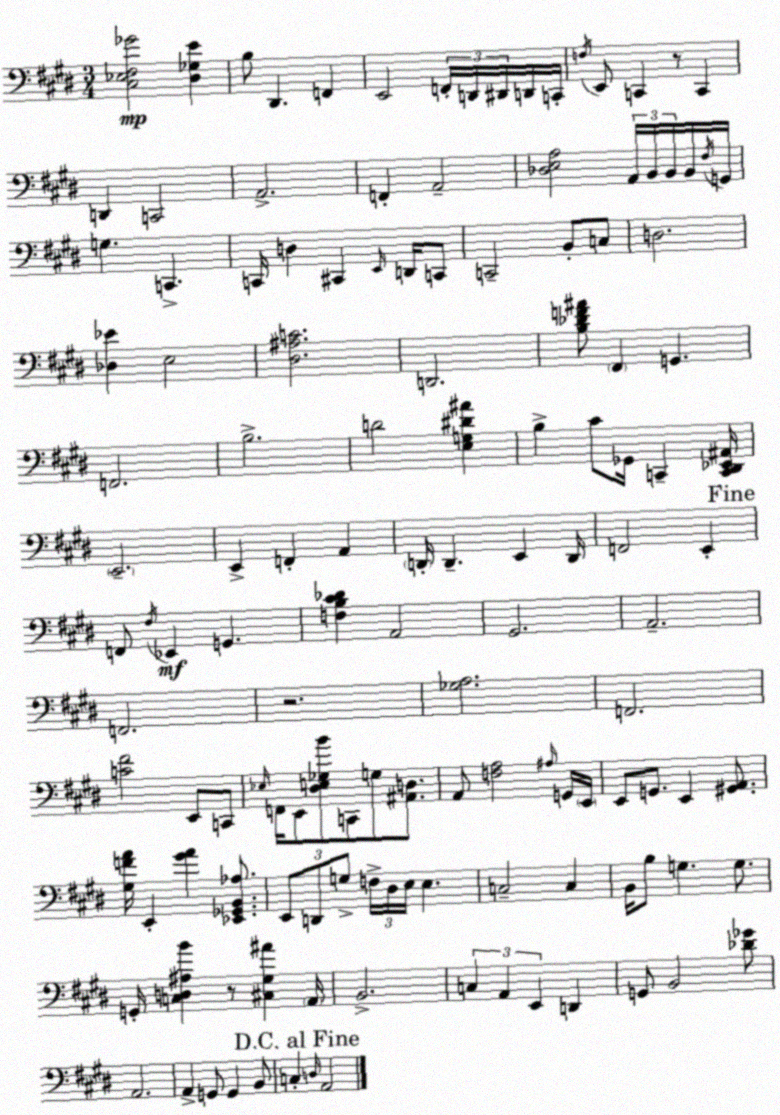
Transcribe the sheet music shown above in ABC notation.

X:1
T:
M:3/4
L:1/8
K:E clef=bass
!mp![C,_E,F,_G]4 [D,_G,=E]2 | B, D,,3 =F,,2 | E,,4 (3.=F,,/2 =D,,/2 ^D,,/2 =D,,/2 .=C,,/2 | {/=F,/2} E,, =C,,2 z =C,,2 |
=D,,2 =C,,4 | !accent!A,,6 | .=F,,2 !tenuto!A,,4 | [_D,E,A,]4 (3A,,/2 B,,/2 B,,/2 B,,/2 {/F,/2} =G,,/2 |
=G,3 !accent!=C,,3 | =C,,/2 =D,2 ^C,,2 {E,,/2} =D,,/2 =C,, | !tenuto!=C,,4 .B,, =C, | =D,6 |
[_D,_E]2 =E,4 | [D,^A,=C]6 | =D,,6 | [B,_D=F^A] ^F,,2 =G,,3 |
=F,,6 | !accent!B,6 | =D4 [E,=G,^D^A]2 | !accent!B,2 C _G,,/2 !tenuto!=C,,2 [=C,,D,,_E,,^A,,]/2 |
!tenuto!E,,6 | !accent!E,,2 .=F,,2 A,,2 | .=D,,/2 !tenuto!=D,,3 E,,2 =D,,/2 | =F,,4 .E,,2 "^Fine"|
=F,, {/^F,/2} !mf!_E,,2 =G,,3 | [=F,B,C_D]2 A,,4 | G,,6 | !tenuto!A,,6 |
=F,,6 | z6 | [_G,A,]6 | =F,,6 |
[=CF]4 E,, =C,, | {_E,/2} =F,,/2 =E,, [D,=E,_G,B] =C,, =G, [^A,,=D,]3/2 | A,, [=F,A,]4 {^A,/2} =G,,/2 E,,/2 | E,, =G,,3/2 E,,2 [^G,,A,,]3/2 |
[G,=FA]/2 .E,,2 [GA]2 [_E,,_G,,B,,_A,]3/2 | (3E,, =D,, !accent!=G, (3!accent!=F,/2 ^D,/2 E,/2 E,3 | !tenuto!=C,4 =C,2 | B,,/2 B, =G,3 =G,3/2 |
.=G,,/2 [=C,=D,^A,B]2 z [^C,^G,^A]2 =A,,/2 | !accent!B,,6 | (3=C,2 A,,2 E,,2 =D,,2 | =G,, B,,4 [_D_G] |
A,,6 | !accent!A,,2 =G,, =G,,2 B,, | .=C,2 {=D,/2} A,,4 "^D.C. al Fine"|]